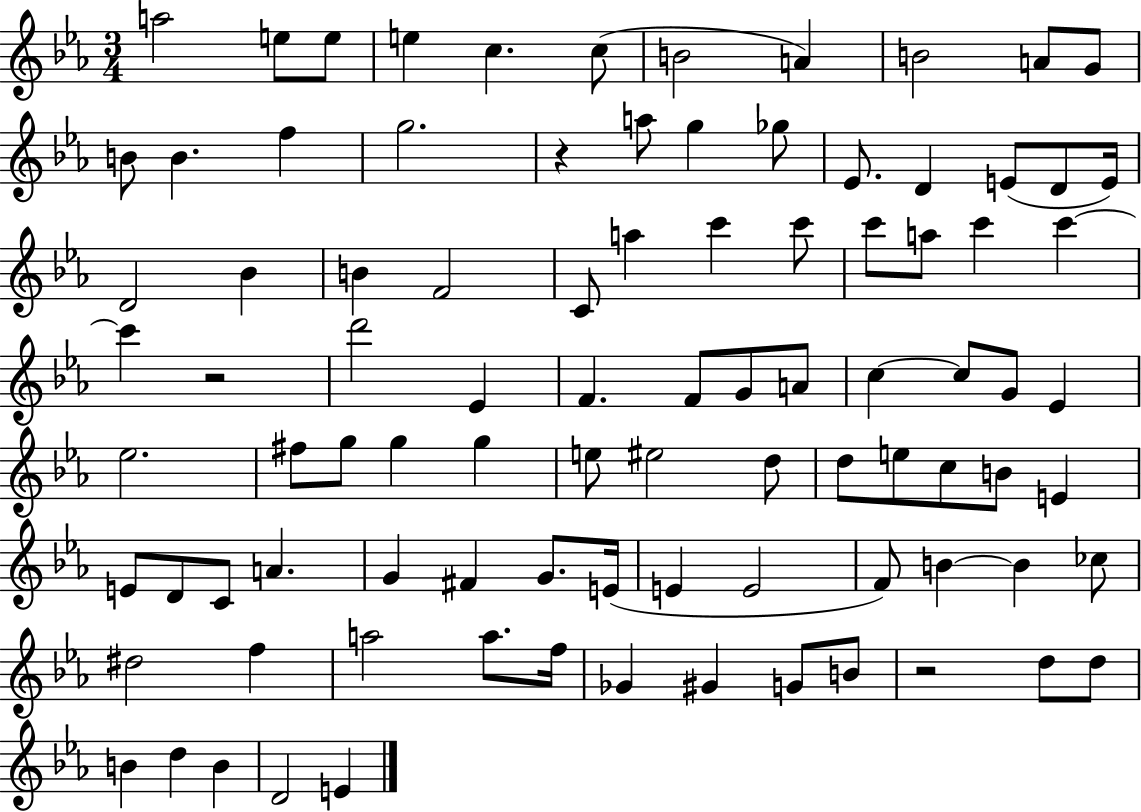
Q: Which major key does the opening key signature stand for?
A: Eb major